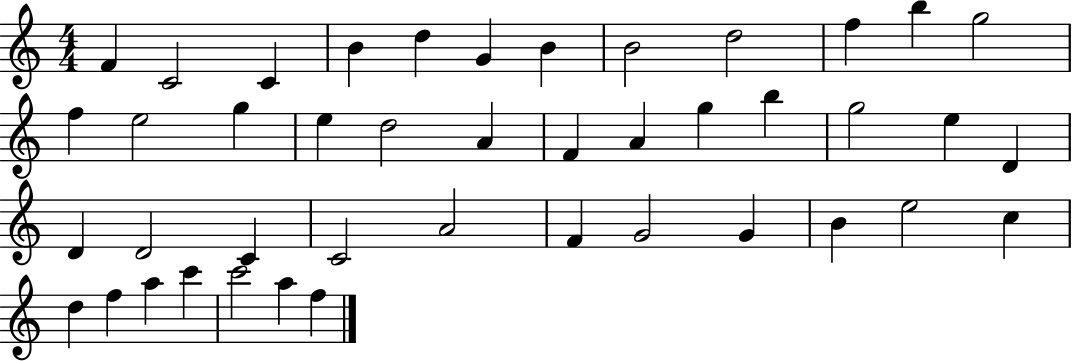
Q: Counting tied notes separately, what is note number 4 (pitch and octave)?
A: B4